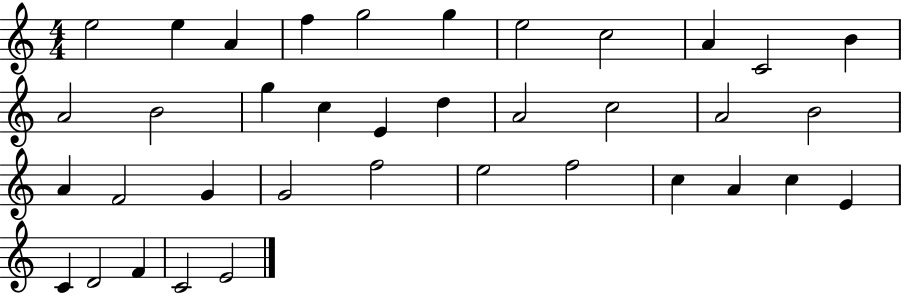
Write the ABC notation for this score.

X:1
T:
M:4/4
L:1/8
K:C
e4 e2 A2 | f2 g4 g2 | e4 c4 | A2 C4 B2 |
A4 B4 | g2 c2 E2 d2 | A4 c4 | A4 B4 |
A2 F4 G2 | G4 f4 | e4 f4 | c2 A2 c2 E2 |
C2 D4 F2 | C4 E4 |]